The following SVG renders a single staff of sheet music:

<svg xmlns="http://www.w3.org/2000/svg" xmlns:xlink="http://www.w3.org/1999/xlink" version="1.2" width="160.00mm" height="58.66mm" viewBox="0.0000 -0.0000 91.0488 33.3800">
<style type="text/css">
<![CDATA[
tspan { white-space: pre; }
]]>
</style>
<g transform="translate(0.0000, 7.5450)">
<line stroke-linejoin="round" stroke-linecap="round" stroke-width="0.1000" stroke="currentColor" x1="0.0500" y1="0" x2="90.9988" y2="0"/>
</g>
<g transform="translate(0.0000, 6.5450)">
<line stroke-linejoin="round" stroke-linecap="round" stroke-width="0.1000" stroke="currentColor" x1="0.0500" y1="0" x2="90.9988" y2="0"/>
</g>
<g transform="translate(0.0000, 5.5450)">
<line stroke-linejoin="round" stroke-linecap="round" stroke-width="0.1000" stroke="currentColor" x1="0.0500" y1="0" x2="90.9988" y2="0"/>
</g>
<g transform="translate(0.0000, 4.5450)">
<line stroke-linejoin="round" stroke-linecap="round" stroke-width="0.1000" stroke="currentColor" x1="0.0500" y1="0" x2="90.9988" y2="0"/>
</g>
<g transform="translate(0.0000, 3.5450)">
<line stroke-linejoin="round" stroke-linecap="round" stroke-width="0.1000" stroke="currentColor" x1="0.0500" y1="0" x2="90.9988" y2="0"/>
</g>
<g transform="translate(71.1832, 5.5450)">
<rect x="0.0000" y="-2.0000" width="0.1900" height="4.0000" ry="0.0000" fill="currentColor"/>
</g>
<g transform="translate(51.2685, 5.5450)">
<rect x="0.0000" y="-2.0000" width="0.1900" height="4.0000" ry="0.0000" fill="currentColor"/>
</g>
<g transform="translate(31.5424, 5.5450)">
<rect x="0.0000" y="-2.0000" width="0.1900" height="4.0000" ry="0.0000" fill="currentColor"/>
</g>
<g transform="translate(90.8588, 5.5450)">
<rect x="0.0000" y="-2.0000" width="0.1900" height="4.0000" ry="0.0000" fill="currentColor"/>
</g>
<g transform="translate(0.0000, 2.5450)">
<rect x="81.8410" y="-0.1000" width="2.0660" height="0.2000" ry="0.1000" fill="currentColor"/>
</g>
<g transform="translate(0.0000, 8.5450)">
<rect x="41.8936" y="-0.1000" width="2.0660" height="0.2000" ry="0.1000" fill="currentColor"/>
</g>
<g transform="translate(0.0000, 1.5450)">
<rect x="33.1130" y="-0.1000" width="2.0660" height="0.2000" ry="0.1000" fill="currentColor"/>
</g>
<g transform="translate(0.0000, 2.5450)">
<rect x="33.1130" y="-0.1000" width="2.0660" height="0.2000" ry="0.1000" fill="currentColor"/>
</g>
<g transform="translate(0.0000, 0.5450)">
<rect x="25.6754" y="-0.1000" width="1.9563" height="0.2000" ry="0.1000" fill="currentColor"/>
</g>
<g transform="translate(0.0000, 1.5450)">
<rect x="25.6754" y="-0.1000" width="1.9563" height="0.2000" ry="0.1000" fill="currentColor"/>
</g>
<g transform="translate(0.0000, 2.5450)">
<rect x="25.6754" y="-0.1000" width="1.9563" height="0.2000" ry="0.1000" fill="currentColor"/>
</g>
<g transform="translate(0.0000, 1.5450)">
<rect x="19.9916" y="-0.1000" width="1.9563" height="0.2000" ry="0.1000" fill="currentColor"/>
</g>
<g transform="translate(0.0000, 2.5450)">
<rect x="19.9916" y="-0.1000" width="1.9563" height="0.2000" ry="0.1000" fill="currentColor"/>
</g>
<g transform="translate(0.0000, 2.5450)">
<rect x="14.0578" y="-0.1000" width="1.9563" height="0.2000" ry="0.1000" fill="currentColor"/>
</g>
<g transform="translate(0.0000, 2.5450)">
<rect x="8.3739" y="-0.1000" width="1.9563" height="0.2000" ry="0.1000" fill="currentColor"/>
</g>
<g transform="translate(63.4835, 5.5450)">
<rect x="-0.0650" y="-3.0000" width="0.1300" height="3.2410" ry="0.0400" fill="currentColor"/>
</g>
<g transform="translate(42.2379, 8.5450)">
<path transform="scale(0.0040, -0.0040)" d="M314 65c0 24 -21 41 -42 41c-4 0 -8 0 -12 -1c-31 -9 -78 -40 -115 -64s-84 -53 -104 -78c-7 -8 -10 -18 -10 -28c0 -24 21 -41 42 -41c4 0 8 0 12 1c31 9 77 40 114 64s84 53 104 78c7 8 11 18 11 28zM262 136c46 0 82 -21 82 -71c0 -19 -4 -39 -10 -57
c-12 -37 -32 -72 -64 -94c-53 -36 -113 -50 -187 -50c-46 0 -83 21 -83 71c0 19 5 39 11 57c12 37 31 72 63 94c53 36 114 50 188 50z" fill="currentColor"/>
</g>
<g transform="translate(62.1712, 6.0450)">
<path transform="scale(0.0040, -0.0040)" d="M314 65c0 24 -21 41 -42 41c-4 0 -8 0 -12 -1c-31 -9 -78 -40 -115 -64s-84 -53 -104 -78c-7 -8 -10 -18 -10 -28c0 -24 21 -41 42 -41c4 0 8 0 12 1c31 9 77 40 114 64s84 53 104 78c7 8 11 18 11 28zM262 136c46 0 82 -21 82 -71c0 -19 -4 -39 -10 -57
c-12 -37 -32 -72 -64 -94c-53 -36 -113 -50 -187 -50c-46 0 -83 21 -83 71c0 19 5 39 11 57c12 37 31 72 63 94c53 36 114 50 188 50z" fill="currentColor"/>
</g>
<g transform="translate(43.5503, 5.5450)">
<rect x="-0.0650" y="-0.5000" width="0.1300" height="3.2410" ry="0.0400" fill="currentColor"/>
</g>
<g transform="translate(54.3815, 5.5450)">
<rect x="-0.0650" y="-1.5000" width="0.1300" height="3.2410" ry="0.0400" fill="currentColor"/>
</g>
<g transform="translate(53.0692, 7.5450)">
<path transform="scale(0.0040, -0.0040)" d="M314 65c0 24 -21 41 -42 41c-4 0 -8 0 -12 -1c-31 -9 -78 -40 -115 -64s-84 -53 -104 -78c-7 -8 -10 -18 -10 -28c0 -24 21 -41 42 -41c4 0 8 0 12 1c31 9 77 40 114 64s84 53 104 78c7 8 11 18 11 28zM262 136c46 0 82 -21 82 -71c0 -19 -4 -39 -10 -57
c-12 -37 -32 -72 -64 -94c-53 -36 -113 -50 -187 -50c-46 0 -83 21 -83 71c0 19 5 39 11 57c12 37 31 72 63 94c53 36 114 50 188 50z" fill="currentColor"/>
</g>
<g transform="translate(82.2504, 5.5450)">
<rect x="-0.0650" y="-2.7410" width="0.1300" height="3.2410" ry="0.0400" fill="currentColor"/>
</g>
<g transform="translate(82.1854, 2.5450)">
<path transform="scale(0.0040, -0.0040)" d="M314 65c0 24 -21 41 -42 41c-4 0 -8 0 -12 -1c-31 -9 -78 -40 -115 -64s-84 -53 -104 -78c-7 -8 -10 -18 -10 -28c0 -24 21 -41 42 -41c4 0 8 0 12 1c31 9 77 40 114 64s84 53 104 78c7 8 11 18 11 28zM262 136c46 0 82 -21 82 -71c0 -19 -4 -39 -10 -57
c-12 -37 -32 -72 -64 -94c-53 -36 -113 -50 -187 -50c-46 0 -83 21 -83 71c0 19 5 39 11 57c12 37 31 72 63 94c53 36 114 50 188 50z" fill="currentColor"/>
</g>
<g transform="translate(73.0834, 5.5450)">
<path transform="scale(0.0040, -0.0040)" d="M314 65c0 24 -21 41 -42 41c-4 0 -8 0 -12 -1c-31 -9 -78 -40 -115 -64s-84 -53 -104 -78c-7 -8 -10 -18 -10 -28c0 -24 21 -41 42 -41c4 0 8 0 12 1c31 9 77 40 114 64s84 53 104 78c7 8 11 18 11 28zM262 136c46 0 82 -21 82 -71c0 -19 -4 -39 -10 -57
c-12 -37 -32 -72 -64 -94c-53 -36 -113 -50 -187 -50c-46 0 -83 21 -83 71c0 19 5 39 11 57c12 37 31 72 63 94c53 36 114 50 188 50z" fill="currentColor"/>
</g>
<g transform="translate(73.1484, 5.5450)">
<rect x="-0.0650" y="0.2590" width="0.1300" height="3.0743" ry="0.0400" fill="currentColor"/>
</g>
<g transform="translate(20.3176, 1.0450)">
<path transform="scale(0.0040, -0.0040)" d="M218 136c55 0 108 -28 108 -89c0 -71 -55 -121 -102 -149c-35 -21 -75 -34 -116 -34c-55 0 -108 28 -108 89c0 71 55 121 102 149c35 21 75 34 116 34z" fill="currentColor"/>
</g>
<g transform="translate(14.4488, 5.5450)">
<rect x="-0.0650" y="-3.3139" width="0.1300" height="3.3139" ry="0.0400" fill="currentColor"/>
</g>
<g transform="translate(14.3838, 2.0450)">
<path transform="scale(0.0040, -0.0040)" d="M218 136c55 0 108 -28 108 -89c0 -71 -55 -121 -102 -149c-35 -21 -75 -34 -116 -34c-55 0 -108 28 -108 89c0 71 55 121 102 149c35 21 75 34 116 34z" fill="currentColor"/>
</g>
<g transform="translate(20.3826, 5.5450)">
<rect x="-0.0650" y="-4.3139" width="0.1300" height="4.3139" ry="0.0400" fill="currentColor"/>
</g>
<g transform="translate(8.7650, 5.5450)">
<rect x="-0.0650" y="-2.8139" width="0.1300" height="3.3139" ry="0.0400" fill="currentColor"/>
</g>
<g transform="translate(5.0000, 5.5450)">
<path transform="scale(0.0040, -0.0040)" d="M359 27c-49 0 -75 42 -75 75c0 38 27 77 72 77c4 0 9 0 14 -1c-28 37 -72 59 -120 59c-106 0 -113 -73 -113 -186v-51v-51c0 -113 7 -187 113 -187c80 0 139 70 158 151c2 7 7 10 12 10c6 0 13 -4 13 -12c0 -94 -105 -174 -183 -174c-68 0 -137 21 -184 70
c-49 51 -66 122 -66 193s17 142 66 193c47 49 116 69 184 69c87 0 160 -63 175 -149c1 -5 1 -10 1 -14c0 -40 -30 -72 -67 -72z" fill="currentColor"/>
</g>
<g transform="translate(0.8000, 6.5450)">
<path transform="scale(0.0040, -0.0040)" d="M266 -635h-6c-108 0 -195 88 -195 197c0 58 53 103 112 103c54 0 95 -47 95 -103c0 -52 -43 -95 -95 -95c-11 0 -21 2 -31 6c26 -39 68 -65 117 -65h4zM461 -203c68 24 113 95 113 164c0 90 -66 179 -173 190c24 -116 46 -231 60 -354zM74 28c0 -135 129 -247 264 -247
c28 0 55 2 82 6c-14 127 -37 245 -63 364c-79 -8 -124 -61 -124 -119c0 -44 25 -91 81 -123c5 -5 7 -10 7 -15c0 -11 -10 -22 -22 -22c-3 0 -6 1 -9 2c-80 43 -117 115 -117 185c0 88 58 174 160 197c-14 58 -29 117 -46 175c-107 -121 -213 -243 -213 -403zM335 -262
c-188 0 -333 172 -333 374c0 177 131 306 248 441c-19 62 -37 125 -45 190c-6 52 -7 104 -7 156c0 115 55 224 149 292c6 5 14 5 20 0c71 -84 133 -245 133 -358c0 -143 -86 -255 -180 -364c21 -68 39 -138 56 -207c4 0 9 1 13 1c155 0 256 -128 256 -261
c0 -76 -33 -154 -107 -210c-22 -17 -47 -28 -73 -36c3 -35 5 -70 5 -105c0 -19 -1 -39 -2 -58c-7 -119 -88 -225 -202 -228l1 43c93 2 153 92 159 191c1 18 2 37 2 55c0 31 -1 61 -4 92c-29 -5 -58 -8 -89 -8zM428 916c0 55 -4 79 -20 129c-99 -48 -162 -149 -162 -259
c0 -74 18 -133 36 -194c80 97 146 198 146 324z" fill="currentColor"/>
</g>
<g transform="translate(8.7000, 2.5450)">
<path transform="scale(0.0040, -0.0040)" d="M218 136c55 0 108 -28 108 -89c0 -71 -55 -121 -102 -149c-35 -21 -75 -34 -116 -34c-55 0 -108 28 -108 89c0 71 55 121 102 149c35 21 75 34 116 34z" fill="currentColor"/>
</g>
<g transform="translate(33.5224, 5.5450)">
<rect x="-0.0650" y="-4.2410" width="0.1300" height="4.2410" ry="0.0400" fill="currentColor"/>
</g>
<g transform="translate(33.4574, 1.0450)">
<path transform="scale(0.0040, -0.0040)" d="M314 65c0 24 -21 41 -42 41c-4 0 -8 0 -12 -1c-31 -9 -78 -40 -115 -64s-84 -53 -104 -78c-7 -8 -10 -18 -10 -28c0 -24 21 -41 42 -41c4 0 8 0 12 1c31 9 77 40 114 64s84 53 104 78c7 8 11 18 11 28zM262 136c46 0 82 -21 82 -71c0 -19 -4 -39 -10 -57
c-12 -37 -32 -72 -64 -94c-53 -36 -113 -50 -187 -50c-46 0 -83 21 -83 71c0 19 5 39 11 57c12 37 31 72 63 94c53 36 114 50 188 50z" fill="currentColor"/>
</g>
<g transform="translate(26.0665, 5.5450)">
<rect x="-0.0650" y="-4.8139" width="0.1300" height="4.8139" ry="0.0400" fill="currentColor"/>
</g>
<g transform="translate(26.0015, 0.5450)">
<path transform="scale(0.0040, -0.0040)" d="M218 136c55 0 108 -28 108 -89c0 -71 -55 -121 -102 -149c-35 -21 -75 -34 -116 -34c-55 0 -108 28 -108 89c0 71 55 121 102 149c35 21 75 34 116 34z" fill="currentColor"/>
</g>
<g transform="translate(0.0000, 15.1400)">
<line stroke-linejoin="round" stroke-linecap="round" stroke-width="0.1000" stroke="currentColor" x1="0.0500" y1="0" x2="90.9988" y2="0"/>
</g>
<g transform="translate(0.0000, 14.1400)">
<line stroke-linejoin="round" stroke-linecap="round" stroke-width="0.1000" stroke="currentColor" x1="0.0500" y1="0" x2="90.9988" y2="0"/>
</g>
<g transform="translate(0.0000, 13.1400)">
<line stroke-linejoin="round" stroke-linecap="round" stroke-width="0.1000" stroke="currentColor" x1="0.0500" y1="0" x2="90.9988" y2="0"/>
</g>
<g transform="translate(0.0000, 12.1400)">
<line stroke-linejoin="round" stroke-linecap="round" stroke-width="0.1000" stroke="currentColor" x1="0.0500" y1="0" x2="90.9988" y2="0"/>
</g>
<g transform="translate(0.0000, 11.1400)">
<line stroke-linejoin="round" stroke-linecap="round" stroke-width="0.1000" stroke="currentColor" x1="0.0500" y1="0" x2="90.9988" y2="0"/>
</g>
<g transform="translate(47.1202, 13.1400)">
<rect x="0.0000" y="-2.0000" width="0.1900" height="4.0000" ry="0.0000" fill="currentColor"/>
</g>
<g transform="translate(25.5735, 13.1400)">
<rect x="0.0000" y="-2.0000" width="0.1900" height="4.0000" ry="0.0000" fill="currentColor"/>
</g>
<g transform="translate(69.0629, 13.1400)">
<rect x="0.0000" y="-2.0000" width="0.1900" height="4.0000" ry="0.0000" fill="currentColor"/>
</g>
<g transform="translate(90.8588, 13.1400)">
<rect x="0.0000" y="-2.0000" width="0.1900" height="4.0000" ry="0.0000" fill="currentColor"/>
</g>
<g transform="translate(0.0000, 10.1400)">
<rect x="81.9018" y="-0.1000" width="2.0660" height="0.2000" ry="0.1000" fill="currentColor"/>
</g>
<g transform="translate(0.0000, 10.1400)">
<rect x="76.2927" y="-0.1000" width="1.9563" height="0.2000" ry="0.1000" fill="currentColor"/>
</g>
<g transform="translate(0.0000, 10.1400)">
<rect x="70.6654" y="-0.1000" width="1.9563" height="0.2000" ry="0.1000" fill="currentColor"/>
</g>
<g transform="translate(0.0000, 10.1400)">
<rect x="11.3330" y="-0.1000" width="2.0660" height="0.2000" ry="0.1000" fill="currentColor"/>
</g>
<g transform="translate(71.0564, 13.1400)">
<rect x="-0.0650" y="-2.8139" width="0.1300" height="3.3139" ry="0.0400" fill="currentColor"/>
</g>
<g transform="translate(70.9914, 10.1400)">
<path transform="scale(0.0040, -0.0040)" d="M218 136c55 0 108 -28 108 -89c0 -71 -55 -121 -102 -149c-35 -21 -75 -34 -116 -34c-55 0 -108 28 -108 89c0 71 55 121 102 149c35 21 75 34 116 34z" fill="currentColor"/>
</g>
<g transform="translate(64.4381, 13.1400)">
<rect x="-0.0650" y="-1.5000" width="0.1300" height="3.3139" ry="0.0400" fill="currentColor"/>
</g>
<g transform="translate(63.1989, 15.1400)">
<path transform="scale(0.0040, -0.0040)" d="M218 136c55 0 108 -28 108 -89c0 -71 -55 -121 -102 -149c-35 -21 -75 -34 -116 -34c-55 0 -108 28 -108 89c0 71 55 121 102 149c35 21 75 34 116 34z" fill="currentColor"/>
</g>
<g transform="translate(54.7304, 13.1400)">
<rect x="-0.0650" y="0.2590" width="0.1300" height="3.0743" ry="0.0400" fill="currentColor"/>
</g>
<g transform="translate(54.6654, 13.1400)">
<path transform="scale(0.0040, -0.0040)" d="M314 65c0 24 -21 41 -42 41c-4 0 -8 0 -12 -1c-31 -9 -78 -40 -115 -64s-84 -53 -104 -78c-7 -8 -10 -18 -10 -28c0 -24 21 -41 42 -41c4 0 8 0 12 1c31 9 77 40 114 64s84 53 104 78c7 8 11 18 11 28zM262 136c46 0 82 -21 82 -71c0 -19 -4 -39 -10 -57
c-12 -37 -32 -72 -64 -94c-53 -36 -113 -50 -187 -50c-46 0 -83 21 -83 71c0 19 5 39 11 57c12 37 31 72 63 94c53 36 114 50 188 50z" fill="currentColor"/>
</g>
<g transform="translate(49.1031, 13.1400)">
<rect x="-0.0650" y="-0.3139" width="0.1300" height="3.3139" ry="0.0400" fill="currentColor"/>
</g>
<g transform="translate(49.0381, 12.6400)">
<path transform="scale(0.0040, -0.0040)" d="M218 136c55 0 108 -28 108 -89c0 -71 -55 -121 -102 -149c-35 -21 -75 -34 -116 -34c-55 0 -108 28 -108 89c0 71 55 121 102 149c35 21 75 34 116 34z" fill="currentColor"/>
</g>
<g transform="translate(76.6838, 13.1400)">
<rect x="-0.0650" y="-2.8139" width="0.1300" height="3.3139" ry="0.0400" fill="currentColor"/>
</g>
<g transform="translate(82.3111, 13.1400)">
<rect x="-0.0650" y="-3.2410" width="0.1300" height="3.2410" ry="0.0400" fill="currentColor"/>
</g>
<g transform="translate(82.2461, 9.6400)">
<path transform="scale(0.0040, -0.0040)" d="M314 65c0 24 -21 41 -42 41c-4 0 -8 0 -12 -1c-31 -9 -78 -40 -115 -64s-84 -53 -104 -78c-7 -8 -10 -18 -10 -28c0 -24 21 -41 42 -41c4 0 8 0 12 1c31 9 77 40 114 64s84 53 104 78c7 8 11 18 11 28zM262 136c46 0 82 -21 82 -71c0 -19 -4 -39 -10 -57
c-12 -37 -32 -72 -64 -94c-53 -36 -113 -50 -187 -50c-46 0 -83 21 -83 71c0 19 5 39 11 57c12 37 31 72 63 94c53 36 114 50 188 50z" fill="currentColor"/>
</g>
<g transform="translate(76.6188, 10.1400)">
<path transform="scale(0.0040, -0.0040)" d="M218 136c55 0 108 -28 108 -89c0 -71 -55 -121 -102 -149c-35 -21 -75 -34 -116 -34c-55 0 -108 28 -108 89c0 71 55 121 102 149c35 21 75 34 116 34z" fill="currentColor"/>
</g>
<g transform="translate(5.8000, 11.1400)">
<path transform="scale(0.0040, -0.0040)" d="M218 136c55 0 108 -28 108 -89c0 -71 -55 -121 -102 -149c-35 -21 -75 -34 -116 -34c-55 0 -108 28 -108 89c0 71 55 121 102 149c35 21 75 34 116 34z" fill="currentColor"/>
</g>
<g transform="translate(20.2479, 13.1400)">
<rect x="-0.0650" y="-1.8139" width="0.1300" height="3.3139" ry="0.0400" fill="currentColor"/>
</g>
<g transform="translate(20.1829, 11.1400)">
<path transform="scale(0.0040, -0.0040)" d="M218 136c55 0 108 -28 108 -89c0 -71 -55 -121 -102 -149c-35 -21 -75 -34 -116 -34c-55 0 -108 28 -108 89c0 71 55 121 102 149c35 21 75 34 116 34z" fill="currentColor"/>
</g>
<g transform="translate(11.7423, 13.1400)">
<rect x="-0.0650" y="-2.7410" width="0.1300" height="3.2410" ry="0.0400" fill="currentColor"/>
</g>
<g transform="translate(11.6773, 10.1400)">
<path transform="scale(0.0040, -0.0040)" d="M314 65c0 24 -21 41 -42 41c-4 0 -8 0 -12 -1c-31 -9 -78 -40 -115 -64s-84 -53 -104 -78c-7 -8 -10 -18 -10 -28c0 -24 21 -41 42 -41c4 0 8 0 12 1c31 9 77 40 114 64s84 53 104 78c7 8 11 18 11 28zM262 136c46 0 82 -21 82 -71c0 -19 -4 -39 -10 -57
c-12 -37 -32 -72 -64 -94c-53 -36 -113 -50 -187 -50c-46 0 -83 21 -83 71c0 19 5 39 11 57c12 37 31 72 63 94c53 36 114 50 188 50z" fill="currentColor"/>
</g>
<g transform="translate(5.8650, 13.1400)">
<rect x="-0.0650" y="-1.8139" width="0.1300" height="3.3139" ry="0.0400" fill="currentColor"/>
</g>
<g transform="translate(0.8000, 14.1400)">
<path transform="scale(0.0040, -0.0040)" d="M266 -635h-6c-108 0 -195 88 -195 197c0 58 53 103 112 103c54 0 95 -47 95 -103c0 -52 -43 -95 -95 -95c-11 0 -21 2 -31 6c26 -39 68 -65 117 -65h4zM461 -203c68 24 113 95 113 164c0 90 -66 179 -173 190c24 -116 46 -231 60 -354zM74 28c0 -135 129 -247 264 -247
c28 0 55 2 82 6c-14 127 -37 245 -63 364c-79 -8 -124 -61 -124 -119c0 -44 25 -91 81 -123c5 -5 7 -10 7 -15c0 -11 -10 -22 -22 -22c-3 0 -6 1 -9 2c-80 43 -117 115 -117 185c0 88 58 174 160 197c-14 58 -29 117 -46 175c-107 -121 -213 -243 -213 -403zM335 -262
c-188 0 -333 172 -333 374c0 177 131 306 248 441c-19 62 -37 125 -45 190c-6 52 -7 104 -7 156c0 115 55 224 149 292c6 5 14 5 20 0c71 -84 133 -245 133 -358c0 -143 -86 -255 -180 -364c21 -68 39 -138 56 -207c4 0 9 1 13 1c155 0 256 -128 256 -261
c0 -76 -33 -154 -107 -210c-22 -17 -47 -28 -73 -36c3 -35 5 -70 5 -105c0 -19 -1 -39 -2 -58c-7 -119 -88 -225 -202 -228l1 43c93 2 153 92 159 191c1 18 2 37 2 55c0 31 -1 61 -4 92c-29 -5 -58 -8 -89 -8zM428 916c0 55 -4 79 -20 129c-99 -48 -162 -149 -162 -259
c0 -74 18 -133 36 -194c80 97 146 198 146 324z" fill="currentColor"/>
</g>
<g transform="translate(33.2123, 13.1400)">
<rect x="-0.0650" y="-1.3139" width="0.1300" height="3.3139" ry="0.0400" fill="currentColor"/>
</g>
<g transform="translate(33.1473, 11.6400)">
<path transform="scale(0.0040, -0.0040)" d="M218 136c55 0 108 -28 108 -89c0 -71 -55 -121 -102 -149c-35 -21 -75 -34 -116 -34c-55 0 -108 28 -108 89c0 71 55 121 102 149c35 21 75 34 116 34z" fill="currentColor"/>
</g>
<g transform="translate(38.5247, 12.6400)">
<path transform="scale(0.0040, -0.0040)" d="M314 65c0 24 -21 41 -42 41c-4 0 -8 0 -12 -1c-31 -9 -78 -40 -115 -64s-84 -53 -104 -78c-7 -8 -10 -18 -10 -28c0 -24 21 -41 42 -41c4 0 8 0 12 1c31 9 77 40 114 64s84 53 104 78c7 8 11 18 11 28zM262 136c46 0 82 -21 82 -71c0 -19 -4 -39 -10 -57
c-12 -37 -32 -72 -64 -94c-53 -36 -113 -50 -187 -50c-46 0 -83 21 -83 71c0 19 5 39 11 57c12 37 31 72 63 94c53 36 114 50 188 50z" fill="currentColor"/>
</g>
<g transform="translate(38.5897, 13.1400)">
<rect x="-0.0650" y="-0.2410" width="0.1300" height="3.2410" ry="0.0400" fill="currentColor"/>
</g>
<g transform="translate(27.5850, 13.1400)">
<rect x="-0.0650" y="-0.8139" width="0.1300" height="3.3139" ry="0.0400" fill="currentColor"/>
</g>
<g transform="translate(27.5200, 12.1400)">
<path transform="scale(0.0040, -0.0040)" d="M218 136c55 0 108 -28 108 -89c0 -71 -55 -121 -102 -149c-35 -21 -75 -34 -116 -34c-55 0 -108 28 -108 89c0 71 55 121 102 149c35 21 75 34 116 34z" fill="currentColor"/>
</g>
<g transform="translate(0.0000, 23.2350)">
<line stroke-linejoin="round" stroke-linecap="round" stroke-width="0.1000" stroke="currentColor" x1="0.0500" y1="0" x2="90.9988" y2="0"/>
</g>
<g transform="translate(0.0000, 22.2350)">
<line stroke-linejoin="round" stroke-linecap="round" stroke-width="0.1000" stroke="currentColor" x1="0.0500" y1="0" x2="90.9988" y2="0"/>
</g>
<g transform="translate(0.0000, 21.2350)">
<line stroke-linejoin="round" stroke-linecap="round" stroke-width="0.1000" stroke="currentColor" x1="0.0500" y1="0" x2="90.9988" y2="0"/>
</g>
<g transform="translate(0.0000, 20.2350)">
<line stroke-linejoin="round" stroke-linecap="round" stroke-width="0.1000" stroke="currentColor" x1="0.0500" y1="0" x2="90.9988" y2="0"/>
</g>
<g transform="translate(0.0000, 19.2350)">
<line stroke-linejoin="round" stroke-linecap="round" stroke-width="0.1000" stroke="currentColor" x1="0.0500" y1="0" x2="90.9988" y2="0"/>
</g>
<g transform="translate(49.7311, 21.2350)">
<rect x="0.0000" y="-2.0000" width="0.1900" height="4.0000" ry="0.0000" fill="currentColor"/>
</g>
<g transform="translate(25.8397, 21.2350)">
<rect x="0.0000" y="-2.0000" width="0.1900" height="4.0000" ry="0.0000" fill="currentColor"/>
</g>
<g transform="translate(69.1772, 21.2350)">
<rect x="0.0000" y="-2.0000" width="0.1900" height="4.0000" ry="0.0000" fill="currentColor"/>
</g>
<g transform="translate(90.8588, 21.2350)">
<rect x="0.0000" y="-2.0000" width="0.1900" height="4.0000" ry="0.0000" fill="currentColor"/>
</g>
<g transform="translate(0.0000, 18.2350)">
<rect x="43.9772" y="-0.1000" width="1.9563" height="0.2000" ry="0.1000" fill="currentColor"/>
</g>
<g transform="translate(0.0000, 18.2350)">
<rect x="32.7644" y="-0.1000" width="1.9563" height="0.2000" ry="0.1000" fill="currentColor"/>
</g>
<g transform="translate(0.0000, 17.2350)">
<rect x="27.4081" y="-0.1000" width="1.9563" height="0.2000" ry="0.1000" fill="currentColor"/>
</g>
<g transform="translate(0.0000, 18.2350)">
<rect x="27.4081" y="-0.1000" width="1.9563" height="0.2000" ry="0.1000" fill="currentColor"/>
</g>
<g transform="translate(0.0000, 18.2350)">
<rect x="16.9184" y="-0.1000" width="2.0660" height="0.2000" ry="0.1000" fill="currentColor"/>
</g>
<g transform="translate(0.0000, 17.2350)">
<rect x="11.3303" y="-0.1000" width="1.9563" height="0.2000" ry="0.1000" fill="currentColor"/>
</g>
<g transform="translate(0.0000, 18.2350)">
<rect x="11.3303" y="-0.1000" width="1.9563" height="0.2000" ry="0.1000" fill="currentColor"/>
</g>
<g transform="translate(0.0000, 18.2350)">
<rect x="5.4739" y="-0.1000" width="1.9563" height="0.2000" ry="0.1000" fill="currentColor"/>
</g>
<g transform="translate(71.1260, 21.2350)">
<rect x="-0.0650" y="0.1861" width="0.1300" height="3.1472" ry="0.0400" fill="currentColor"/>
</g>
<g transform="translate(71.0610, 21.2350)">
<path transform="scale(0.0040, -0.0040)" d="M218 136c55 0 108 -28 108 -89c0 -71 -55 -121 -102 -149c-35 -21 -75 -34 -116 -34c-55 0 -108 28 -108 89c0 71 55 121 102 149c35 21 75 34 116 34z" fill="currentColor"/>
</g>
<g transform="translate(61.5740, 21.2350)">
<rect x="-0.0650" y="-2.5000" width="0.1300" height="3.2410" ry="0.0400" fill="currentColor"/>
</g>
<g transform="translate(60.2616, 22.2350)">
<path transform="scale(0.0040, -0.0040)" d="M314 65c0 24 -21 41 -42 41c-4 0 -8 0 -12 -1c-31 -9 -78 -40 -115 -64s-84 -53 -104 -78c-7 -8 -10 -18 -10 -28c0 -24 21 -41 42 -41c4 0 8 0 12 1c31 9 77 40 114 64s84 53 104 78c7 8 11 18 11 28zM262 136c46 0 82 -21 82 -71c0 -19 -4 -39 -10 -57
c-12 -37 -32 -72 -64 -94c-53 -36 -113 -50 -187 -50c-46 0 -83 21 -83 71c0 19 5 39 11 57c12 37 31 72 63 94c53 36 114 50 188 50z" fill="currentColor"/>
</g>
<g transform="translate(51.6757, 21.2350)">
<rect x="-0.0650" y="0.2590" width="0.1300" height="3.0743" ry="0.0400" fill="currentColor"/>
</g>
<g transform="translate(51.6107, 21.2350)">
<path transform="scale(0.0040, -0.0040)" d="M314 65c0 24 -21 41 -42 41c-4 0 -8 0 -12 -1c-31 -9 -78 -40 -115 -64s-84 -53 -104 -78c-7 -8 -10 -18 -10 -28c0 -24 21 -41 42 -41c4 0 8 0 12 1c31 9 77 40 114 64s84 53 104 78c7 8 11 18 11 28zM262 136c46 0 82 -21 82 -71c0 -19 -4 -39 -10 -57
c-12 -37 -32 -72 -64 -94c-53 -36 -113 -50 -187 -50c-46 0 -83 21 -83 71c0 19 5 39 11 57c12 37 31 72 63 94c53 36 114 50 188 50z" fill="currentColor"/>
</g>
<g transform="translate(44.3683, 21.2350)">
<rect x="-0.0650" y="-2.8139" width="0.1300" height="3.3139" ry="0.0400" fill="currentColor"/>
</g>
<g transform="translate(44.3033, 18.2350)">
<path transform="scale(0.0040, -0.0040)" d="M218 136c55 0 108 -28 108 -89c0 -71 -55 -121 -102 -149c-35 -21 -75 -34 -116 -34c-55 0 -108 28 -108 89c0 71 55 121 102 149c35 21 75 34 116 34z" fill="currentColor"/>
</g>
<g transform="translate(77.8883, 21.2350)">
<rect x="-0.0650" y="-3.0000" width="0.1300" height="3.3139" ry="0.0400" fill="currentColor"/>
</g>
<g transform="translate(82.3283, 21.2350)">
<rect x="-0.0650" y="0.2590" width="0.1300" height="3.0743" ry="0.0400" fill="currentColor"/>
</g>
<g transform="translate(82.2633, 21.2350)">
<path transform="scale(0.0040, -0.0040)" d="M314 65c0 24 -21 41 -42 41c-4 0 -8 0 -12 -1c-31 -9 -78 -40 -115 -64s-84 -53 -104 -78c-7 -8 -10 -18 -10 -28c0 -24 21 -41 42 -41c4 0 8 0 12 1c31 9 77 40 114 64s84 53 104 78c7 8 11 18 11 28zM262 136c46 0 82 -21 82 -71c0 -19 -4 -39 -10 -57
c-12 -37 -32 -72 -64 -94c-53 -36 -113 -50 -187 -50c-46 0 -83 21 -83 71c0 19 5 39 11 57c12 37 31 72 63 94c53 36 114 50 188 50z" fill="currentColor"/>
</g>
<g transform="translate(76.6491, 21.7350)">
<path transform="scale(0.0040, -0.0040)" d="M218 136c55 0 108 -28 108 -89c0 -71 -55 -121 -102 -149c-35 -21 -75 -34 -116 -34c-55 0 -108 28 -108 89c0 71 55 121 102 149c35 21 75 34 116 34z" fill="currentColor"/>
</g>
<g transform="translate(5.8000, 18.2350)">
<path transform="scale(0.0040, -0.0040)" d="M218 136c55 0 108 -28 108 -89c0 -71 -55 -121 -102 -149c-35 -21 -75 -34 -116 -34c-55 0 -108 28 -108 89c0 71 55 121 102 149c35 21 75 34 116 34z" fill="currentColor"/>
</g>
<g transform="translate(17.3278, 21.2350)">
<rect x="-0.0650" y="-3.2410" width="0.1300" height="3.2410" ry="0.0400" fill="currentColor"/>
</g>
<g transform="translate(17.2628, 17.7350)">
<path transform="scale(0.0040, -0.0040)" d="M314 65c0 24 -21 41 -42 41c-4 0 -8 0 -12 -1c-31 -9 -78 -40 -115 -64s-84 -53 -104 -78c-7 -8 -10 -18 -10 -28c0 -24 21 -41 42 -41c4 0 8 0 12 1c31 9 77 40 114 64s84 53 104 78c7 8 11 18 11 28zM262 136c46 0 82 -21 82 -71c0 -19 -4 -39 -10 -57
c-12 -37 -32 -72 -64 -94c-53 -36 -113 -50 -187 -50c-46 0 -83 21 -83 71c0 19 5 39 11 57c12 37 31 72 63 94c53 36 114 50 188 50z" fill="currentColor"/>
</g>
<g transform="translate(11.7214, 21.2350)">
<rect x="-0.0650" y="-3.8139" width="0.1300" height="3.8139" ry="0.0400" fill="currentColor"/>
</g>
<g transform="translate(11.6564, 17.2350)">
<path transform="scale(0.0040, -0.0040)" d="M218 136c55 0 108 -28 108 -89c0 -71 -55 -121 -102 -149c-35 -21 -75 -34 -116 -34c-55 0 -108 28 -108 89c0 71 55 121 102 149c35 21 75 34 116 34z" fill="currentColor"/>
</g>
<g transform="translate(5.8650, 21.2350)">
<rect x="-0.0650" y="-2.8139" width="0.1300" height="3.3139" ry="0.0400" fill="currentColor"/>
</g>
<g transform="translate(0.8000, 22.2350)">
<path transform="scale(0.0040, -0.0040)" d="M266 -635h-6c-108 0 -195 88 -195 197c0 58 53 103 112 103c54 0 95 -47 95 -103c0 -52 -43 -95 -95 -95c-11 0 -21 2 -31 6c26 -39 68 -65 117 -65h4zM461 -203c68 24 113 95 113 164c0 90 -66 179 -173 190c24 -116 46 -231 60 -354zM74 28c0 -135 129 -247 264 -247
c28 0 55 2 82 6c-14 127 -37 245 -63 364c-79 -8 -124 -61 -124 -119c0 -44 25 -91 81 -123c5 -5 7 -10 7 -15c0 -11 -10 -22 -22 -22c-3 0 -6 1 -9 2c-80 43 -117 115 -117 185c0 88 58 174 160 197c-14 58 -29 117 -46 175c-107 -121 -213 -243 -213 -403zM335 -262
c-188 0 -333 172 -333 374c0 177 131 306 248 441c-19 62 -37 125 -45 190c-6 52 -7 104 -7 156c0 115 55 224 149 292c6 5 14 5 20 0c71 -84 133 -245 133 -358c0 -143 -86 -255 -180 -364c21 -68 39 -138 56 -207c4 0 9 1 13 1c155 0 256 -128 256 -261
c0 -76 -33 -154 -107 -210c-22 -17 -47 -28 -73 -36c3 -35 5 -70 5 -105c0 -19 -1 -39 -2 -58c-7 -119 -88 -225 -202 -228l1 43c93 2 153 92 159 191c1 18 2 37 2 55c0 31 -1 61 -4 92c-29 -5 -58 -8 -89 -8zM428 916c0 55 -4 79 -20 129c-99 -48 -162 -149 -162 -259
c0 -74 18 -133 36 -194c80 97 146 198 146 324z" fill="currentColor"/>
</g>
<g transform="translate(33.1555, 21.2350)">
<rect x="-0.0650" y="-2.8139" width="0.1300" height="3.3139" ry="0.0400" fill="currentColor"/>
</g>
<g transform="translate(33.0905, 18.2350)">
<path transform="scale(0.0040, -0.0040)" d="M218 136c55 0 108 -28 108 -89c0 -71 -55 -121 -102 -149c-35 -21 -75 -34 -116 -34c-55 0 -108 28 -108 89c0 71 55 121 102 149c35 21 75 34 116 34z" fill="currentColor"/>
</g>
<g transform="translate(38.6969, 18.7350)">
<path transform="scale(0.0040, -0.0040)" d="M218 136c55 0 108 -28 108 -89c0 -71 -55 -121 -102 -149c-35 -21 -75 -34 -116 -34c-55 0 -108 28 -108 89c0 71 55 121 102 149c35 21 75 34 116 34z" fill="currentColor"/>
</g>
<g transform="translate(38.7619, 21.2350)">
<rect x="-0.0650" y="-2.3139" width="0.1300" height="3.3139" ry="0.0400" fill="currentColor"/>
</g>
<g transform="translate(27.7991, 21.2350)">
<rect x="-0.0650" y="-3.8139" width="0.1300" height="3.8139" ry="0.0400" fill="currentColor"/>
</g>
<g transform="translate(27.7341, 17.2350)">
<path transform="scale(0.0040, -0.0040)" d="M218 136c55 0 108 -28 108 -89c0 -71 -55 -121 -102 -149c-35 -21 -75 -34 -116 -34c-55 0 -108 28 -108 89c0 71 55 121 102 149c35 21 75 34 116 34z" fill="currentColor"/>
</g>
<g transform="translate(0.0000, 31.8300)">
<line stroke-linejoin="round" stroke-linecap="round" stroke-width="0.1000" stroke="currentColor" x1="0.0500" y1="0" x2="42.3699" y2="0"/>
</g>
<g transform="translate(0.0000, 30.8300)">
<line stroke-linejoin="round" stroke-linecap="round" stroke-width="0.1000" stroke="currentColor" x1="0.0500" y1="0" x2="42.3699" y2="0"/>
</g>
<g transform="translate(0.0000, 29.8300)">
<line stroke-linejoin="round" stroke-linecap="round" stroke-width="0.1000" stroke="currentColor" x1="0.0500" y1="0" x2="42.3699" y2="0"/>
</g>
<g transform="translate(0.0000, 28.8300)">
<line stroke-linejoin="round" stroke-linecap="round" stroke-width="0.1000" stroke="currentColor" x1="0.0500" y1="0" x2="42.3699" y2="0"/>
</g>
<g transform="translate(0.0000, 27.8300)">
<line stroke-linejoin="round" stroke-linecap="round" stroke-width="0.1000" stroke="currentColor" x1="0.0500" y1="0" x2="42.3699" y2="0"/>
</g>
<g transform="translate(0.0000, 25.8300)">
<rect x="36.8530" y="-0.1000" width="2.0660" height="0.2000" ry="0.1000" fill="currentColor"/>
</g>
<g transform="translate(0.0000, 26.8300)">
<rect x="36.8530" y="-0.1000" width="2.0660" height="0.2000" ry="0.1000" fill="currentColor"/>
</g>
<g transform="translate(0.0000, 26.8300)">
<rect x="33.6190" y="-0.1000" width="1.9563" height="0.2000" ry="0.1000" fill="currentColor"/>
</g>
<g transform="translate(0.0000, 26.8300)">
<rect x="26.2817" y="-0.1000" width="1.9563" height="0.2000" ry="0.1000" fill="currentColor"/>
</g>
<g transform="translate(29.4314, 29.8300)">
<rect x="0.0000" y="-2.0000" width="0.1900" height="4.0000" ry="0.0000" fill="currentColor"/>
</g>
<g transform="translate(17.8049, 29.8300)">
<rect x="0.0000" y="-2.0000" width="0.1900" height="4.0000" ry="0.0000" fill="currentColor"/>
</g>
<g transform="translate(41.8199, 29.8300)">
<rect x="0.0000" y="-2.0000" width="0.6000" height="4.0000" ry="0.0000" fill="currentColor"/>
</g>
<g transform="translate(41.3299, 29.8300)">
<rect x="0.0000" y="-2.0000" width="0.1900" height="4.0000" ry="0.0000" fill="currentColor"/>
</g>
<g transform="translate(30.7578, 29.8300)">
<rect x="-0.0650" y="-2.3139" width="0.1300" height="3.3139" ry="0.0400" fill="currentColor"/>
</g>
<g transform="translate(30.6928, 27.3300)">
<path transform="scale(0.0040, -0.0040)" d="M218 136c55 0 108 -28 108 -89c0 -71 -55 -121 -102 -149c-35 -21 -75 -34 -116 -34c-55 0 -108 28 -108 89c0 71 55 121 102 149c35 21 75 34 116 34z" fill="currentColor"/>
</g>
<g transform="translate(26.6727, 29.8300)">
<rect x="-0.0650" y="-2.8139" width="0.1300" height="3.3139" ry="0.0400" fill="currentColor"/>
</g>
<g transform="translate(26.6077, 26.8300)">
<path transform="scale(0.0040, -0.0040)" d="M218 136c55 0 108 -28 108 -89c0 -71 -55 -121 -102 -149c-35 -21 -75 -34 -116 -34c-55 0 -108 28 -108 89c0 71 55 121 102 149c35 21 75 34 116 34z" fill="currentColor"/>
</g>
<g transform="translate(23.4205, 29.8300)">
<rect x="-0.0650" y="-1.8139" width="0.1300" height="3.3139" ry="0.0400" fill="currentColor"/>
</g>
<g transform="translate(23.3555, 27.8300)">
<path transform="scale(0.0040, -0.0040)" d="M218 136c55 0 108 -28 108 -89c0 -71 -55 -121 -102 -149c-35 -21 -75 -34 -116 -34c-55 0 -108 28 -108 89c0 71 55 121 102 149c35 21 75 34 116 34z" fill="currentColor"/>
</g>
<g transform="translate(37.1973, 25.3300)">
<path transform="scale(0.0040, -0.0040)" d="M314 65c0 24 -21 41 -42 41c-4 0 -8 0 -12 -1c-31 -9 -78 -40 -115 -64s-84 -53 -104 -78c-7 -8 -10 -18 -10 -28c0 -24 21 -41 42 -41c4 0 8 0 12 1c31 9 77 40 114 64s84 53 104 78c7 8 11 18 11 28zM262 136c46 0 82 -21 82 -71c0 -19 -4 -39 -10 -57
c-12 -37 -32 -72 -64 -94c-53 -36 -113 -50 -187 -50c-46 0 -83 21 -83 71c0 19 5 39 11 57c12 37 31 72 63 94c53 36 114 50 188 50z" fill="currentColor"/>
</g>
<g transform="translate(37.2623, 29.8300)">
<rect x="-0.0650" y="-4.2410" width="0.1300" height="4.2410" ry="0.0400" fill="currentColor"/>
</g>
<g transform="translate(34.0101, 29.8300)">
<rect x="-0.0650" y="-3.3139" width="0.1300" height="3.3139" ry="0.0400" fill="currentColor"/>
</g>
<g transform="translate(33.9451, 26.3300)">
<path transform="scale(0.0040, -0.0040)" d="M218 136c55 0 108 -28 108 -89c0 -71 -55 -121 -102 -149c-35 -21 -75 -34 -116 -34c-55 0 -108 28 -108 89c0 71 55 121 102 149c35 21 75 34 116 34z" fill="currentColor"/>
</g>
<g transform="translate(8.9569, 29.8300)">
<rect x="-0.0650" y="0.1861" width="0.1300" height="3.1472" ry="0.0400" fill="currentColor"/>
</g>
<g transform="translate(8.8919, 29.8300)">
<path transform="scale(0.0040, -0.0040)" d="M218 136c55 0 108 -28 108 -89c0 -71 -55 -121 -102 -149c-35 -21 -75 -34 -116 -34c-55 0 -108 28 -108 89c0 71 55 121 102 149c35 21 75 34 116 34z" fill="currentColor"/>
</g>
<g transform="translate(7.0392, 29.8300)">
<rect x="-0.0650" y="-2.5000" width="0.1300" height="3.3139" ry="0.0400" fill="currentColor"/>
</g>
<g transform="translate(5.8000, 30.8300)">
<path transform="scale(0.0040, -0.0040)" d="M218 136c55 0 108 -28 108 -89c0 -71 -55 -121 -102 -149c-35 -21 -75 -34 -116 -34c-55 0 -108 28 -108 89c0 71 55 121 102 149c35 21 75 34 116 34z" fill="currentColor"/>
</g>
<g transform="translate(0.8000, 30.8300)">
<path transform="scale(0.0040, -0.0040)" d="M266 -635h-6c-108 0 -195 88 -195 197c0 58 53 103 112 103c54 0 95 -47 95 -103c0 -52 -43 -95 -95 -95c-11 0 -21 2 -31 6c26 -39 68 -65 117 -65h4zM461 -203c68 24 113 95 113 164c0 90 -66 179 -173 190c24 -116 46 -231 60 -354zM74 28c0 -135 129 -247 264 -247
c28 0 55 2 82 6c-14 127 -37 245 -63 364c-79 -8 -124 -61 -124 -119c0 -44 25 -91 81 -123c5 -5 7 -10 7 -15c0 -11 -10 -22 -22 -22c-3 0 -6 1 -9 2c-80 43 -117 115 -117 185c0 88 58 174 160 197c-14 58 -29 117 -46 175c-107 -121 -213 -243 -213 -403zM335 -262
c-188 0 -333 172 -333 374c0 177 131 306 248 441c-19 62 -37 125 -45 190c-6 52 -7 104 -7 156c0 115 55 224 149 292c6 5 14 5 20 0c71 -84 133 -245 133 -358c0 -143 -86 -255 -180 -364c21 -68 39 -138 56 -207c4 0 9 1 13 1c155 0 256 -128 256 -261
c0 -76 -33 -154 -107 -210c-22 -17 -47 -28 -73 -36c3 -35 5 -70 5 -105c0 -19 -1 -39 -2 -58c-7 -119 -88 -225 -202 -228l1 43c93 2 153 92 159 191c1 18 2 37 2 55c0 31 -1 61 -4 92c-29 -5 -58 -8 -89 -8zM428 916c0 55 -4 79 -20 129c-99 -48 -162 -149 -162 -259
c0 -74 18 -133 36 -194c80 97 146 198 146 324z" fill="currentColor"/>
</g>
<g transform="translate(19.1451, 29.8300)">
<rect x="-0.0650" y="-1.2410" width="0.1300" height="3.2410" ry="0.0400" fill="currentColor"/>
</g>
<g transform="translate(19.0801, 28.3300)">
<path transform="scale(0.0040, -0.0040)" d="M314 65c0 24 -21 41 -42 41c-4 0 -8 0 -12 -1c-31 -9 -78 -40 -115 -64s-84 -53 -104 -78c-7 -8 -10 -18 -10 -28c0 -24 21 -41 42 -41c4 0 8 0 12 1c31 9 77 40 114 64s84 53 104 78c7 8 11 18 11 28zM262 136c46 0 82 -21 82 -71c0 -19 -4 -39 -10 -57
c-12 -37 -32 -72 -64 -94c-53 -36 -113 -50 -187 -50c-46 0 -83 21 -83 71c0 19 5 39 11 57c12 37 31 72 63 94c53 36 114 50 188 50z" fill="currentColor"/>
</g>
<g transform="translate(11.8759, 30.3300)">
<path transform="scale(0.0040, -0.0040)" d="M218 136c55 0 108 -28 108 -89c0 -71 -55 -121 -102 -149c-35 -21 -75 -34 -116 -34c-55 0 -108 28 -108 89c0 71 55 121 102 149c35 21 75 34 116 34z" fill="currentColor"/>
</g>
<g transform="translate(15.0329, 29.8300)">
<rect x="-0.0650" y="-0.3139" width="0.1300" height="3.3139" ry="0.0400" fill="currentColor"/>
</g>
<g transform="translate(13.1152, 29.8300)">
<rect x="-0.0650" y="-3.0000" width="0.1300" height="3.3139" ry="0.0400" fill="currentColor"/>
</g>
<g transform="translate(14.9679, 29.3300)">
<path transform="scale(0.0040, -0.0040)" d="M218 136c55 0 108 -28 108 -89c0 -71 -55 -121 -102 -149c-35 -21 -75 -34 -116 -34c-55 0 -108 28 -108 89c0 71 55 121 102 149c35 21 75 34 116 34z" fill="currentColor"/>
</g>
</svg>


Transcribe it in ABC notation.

X:1
T:
M:C
L:1/8
K:C
a2 b2 d'2 e'2 | d'4 C4 | E4 A4 | B4 a4 |
f2 a4 f2 | d2 e2 c4 | c2 B4 E2 | a2 a2 b4 |
a2 c'2 b4 | c'2 a2 g2 a2 | B4 G4 | B2 A2 B4 |
G2 B2 A2 c2 | e4 f2 a2 | g2 b2 d'4 |]